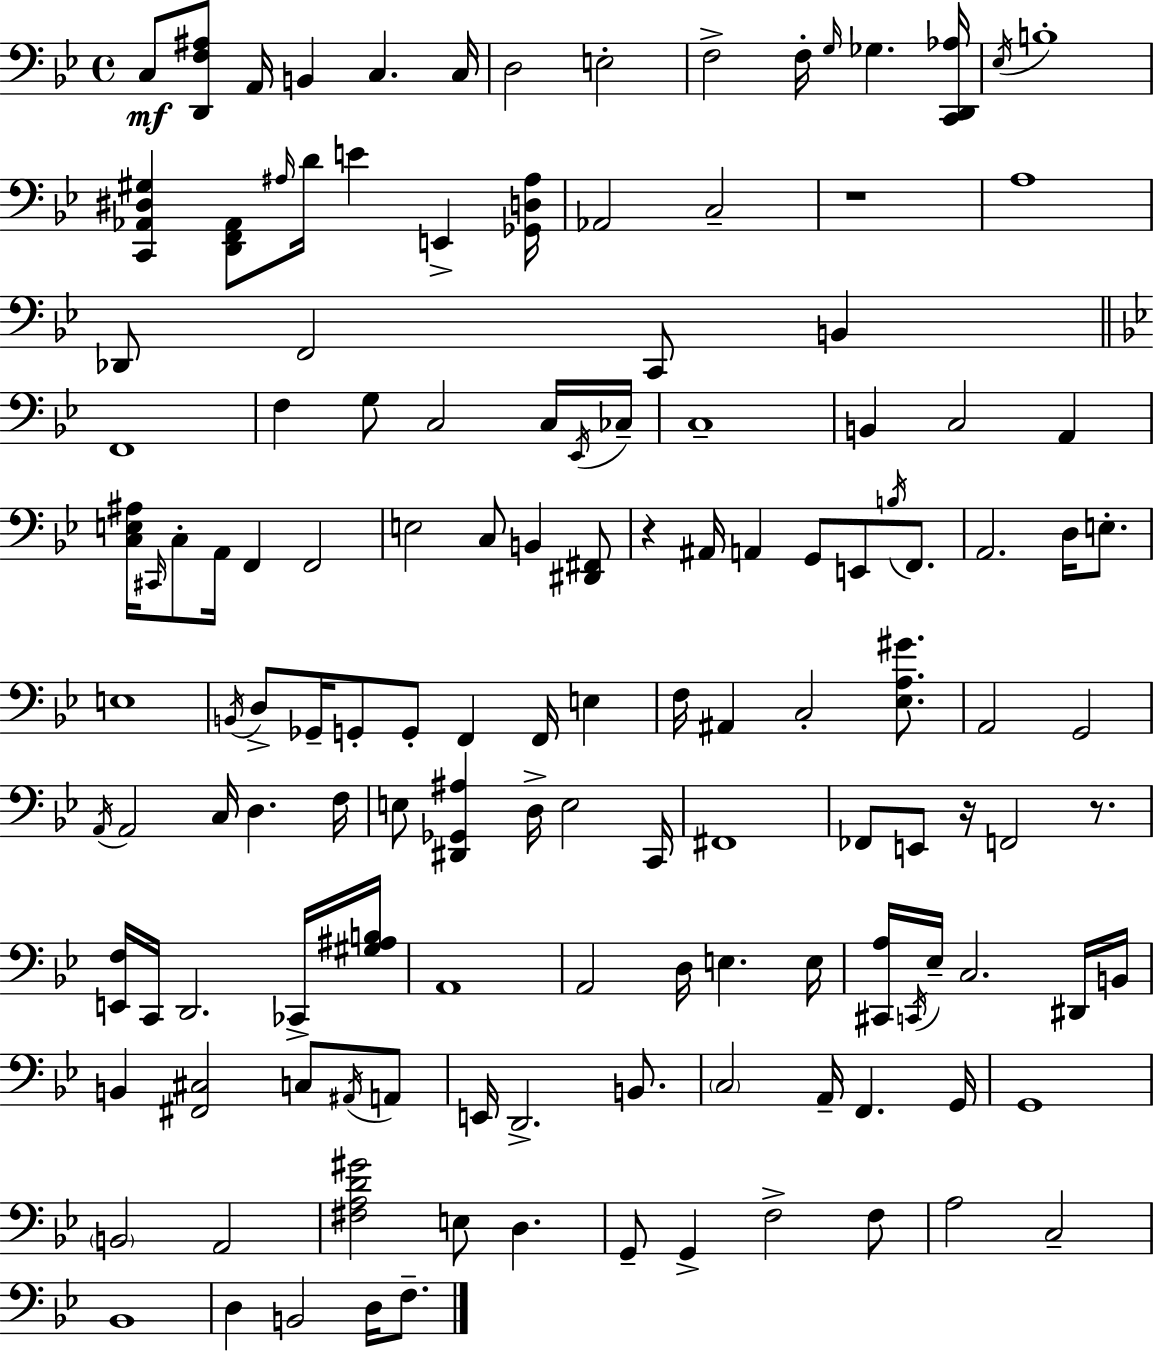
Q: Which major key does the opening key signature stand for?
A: Bb major